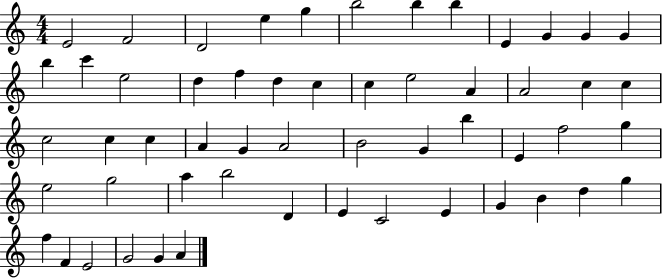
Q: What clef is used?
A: treble